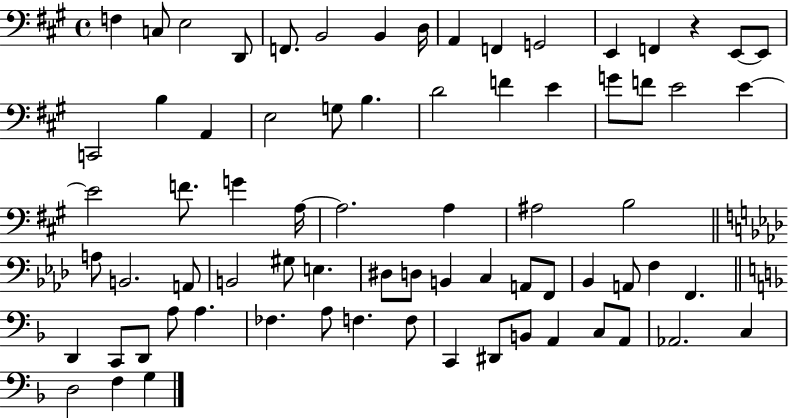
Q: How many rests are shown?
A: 1